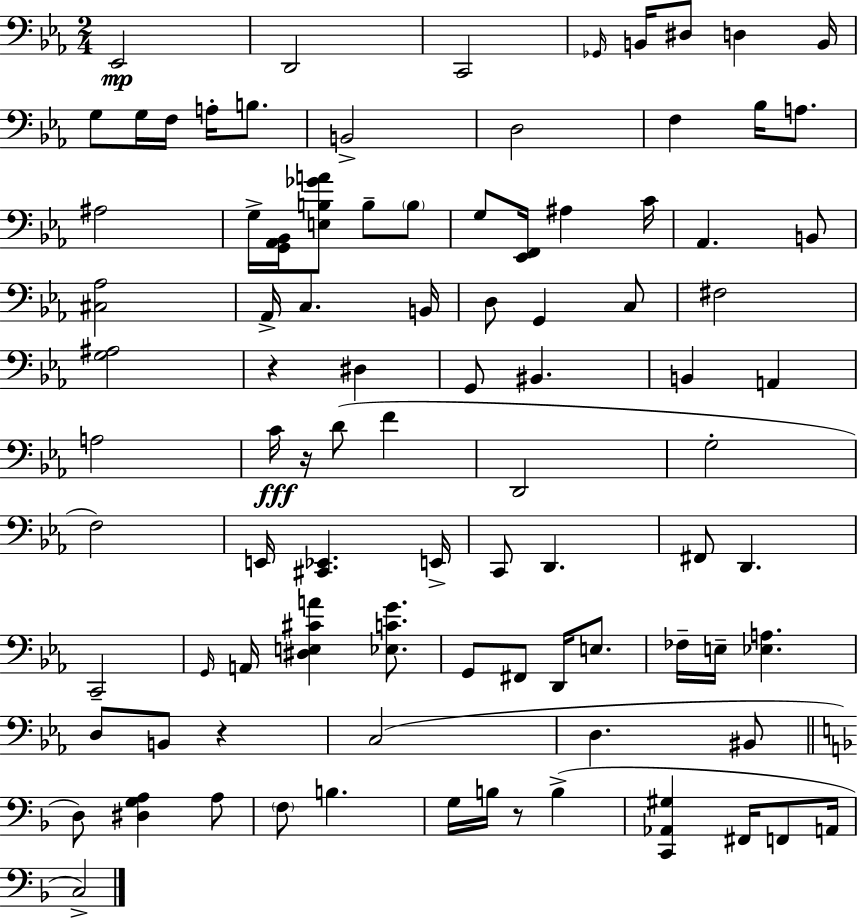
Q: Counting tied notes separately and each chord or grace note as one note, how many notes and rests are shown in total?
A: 92